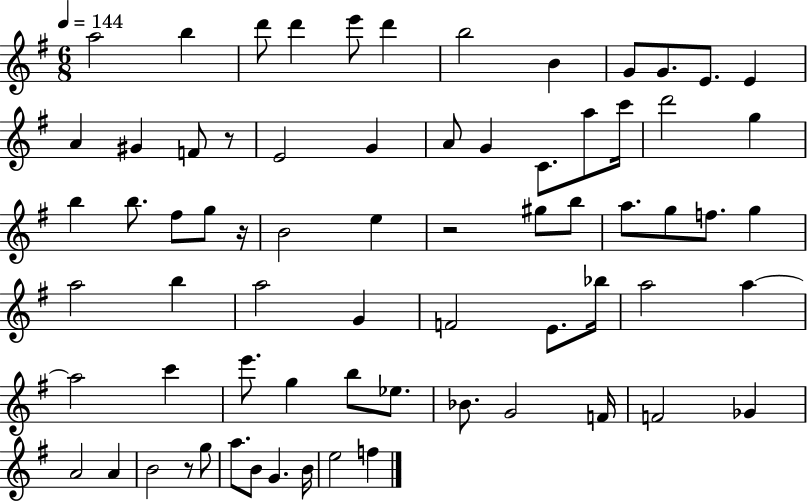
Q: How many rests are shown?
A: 4